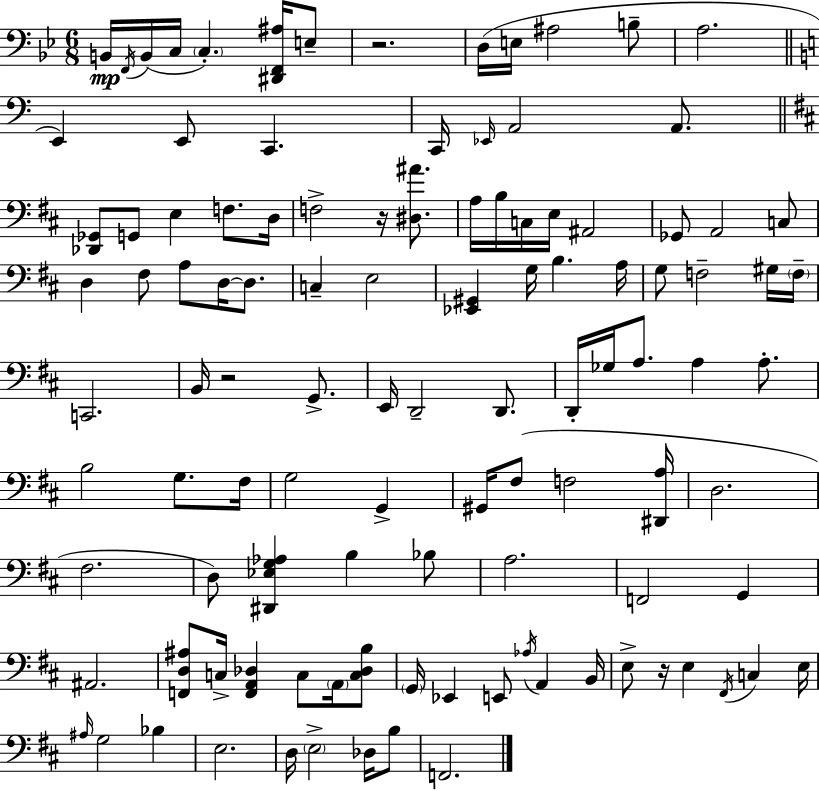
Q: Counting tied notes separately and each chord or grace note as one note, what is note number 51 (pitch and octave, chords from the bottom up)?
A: B2